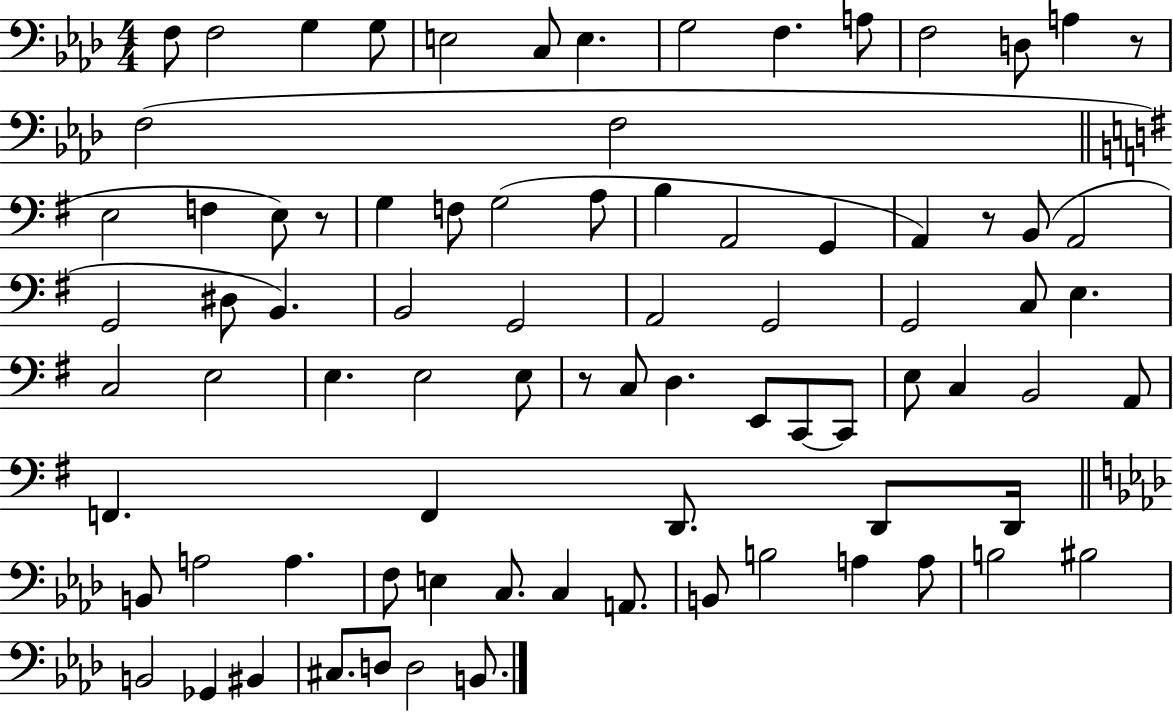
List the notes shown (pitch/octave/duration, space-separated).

F3/e F3/h G3/q G3/e E3/h C3/e E3/q. G3/h F3/q. A3/e F3/h D3/e A3/q R/e F3/h F3/h E3/h F3/q E3/e R/e G3/q F3/e G3/h A3/e B3/q A2/h G2/q A2/q R/e B2/e A2/h G2/h D#3/e B2/q. B2/h G2/h A2/h G2/h G2/h C3/e E3/q. C3/h E3/h E3/q. E3/h E3/e R/e C3/e D3/q. E2/e C2/e C2/e E3/e C3/q B2/h A2/e F2/q. F2/q D2/e. D2/e D2/s B2/e A3/h A3/q. F3/e E3/q C3/e. C3/q A2/e. B2/e B3/h A3/q A3/e B3/h B#3/h B2/h Gb2/q B#2/q C#3/e. D3/e D3/h B2/e.